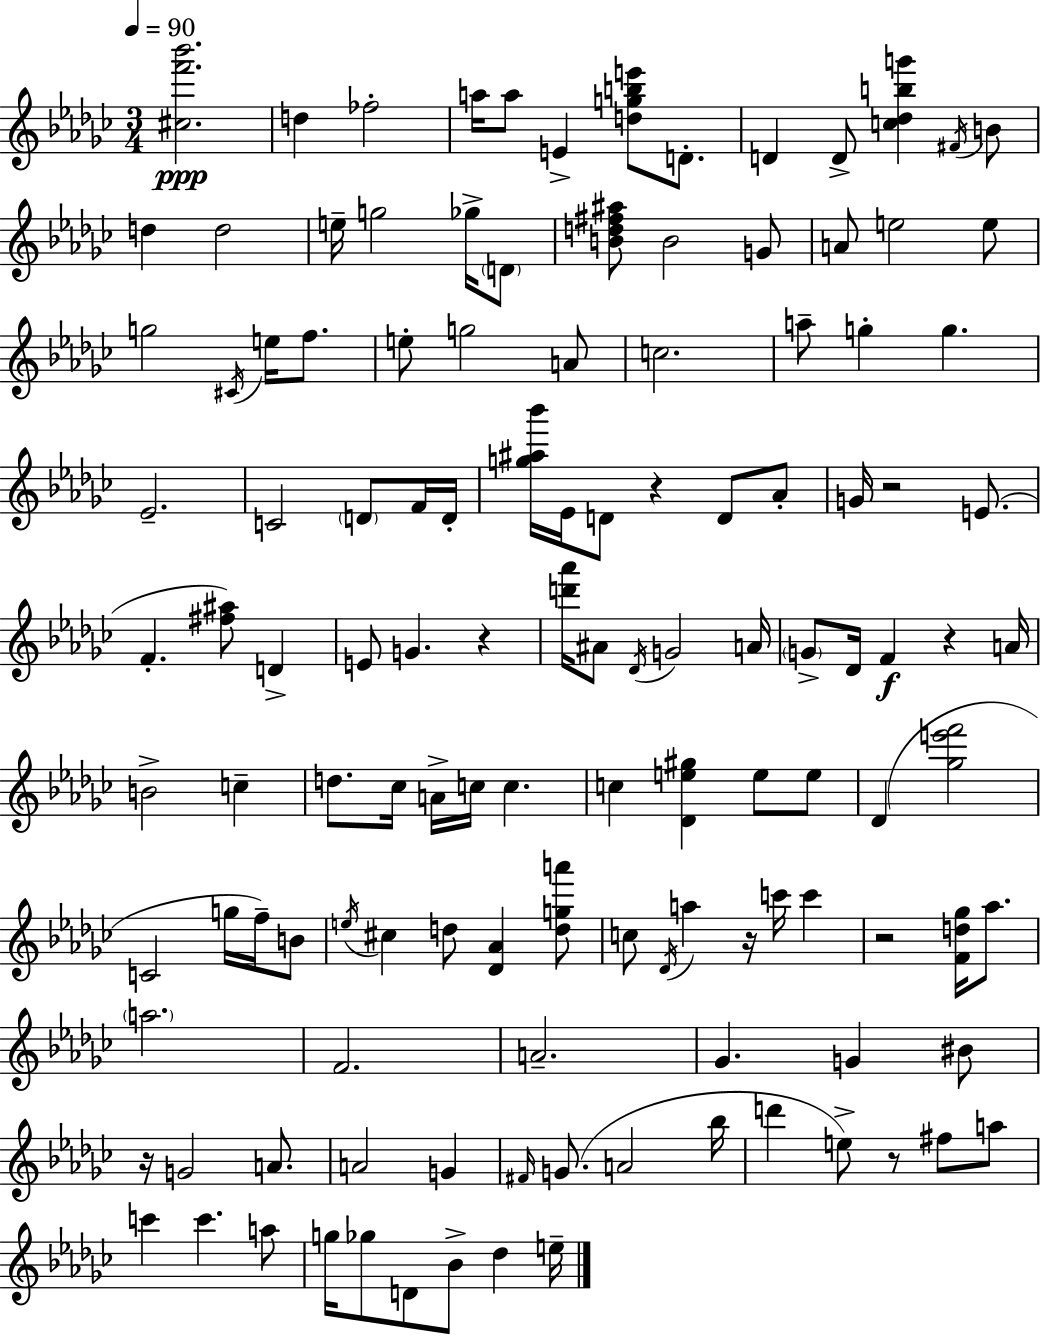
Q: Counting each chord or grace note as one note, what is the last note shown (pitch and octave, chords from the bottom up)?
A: E5